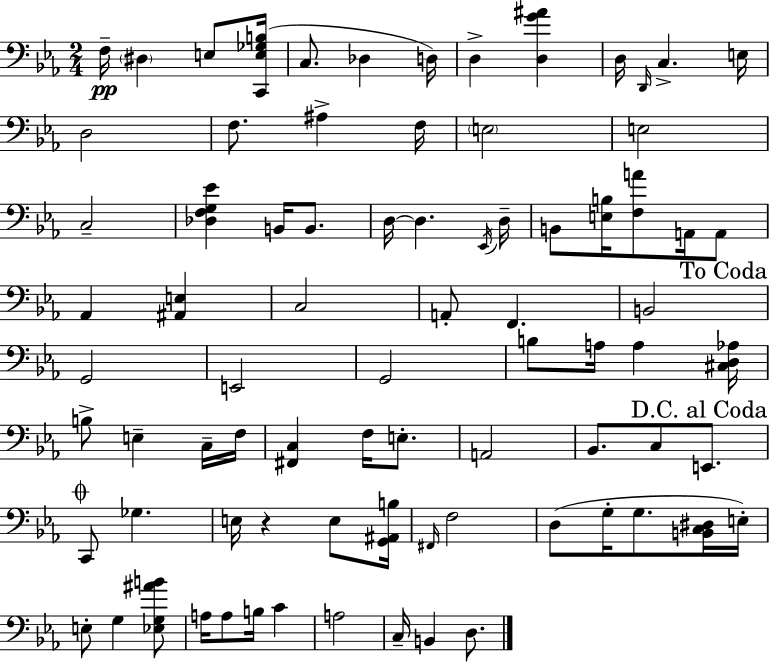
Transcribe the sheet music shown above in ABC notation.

X:1
T:
M:2/4
L:1/8
K:Eb clef=bass
!pp!!tenuto!F,/2 ^D,2 =E, ([C,,=E,_G,=B,]/2 | C,3/2 _D,2 =D,/2) | !accent!D,2 [D,G^A]2 | D,/2 {D,,/2} !accent!C,3 =E,/2 |
D,4 | F,3/2 !accent!^A,2 F,/2 | =E,4 | =E,4 |
!tenuto!C,4 | [_D,F,G,E]2 =B,,/2 =B,,3/2 | D,/2- D,3 {/E,,/2} !tenuto!D,/2 | =B,, [=E,=B,]/2 [F,=A] =A,,/2 =A,, |
A,,2 [^A,,=E,]2 | C,4 | .=A,, F,,3 | =B,,4 "^To Coda"|
G,,4 | =E,,4 | G,,4 | =B, =A,/2 =A,2 [^C,D,_A,]/2 |
!accent!=B, !tenuto!=E,2 !tenuto!C,/2 F,/2 | [^F,,C,]2 =F,/2 .=E,3/2 | =A,,4 | B,,3/2 C, =E,,3/2 "^D.C. al Coda"|
!coda!C,, _G,3 | =E,/2 z2 =E, [G,,^A,,=B,]/2 | {^F,,/2} =F,4 | (D, .G,/2 G,3/2 [=B,,C,^D,]/2 .=E,/2) |
.=E, G,2 [_E,G,^A=B] | =A,/2 =A, =B,/2 C2 | =A,4 | !tenuto!C,/2 =B,,2 D,3/2 |]